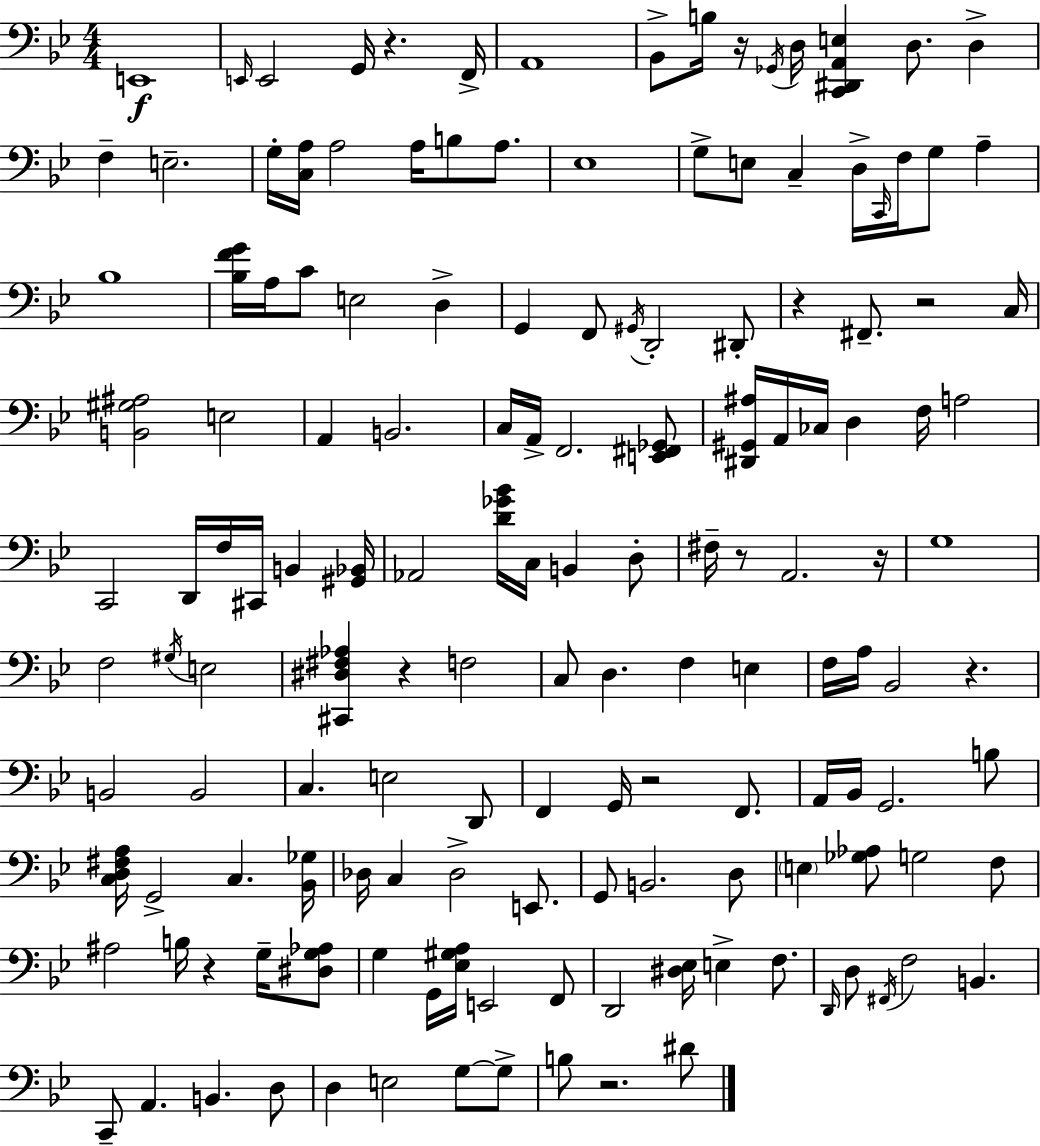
E2/w {E2/s} E2/h G2/s R/q. F2/s A2/w Bb2/e B3/s R/s {Gb2/s} D3/s [C2,D#2,A2,E3]/q D3/e. D3/q F3/q E3/h. G3/s [C3,A3]/s A3/h A3/s B3/e A3/e. Eb3/w G3/e E3/e C3/q D3/s {C2/s} F3/s G3/e A3/q Bb3/w [Bb3,F4,G4]/s A3/s C4/e E3/h D3/q G2/q F2/e {G#2/s} D2/h D#2/e R/q F#2/e. R/h C3/s [B2,G#3,A#3]/h E3/h A2/q B2/h. C3/s A2/s F2/h. [E2,F#2,Gb2]/e [D#2,G#2,A#3]/s A2/s Cb3/s D3/q F3/s A3/h C2/h D2/s F3/s C#2/s B2/q [G#2,Bb2]/s Ab2/h [D4,Gb4,Bb4]/s C3/s B2/q D3/e F#3/s R/e A2/h. R/s G3/w F3/h {G#3/s} E3/h [C#2,D#3,F#3,Ab3]/q R/q F3/h C3/e D3/q. F3/q E3/q F3/s A3/s Bb2/h R/q. B2/h B2/h C3/q. E3/h D2/e F2/q G2/s R/h F2/e. A2/s Bb2/s G2/h. B3/e [C3,D3,F#3,A3]/s G2/h C3/q. [Bb2,Gb3]/s Db3/s C3/q Db3/h E2/e. G2/e B2/h. D3/e E3/q [Gb3,Ab3]/e G3/h F3/e A#3/h B3/s R/q G3/s [D#3,G3,Ab3]/e G3/q G2/s [Eb3,G#3,A3]/s E2/h F2/e D2/h [D#3,Eb3]/s E3/q F3/e. {D2/s} D3/e {F#2/s} F3/h B2/q. C2/e A2/q. B2/q. D3/e D3/q E3/h G3/e G3/e B3/e R/h. D#4/e